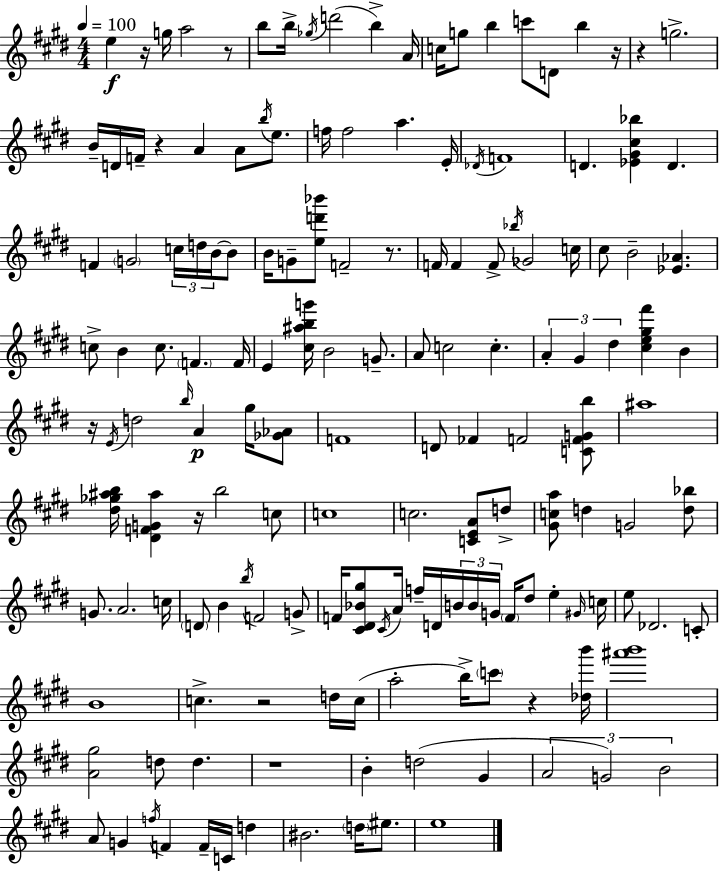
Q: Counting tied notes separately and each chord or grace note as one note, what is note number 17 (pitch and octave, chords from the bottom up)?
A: B4